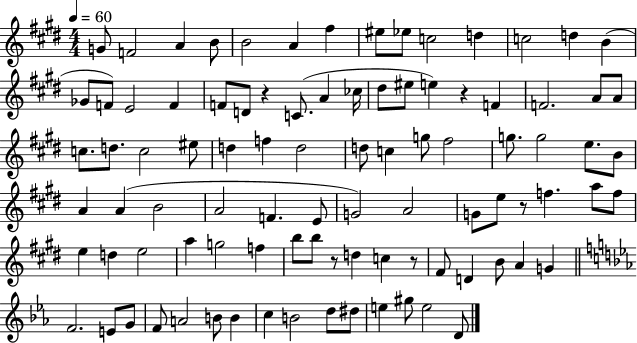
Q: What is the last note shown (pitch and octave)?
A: D4